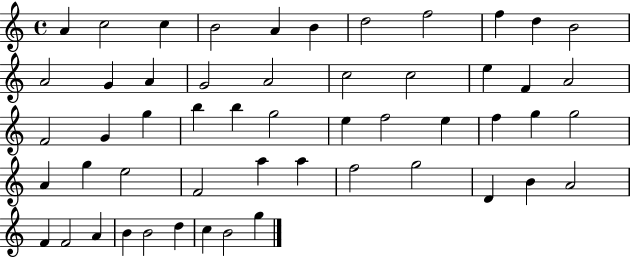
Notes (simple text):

A4/q C5/h C5/q B4/h A4/q B4/q D5/h F5/h F5/q D5/q B4/h A4/h G4/q A4/q G4/h A4/h C5/h C5/h E5/q F4/q A4/h F4/h G4/q G5/q B5/q B5/q G5/h E5/q F5/h E5/q F5/q G5/q G5/h A4/q G5/q E5/h F4/h A5/q A5/q F5/h G5/h D4/q B4/q A4/h F4/q F4/h A4/q B4/q B4/h D5/q C5/q B4/h G5/q